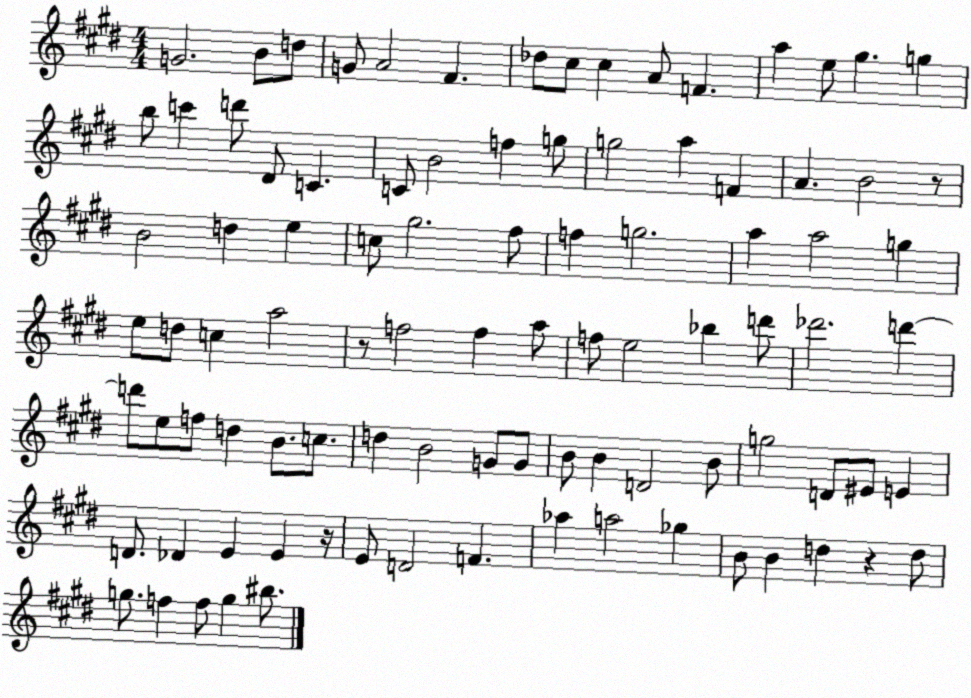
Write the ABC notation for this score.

X:1
T:
M:4/4
L:1/8
K:E
=G6 B =d | =G A4 F3 | _d c c2 A =F3 | a2 e g3 =g2 |
b =c'2 =d' ^D =C3 | =C B4 =f2 =g | =g4 a2 =F2 | A3 B4 z |
B4 =d2 e2 | =c g6 f | =f2 =g6 | a2 a4 =g2 |
e =d =c2 a4 | z =f4 =f2 a | =f e4 _b2 =d' | _d'6 =d'2- |
=d' e =f =d2 B3/2 =c3/2 | =d2 B4 =G =G | B B2 =D4 B | =g4 =D ^E =E2 |
=D3/2 _D2 E2 E2 z/2 | E =D4 =F3 | _a2 =a4 _g2 | B B2 =d2 z2 =d |
=g3/2 =f2 =f =g2 ^b3/2 |]